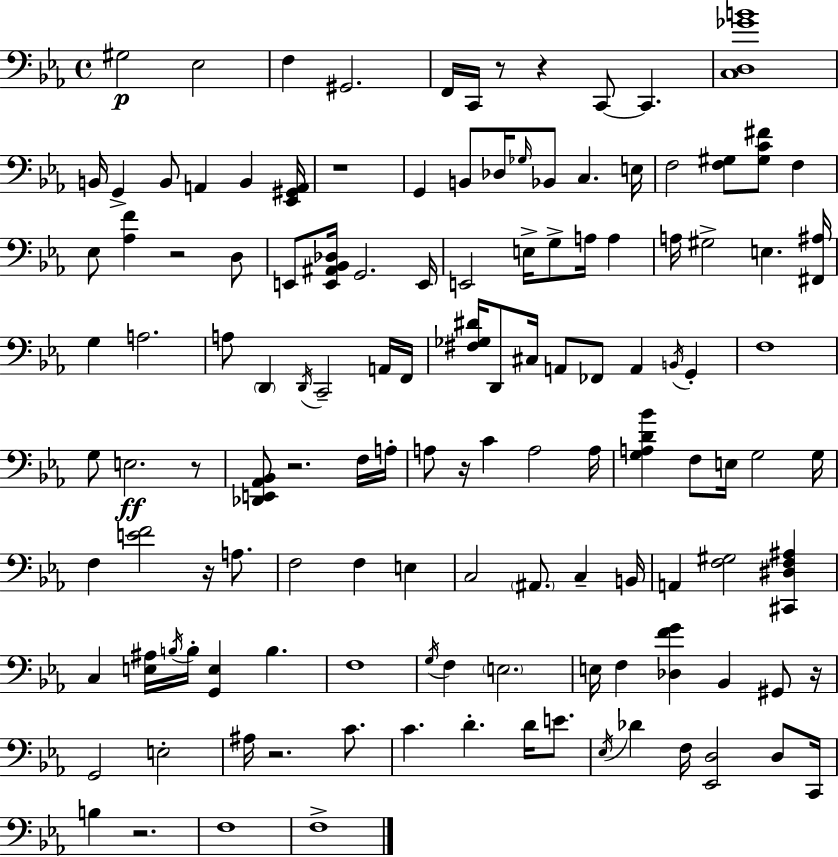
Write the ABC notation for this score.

X:1
T:
M:C
L:1/8
K:Cm clef=bass
!p!^G,4 E,4 | F,2 ^G,,6 | F,,/2 C,,/2 z z2 C,,- C,,3 | [C,D,_G=B]8 |
=B,,/2 !accent!G,,2 =B,, =A,,2 =B,,2 [E,,^G,,=A,,]/2 | z8 | G,,2 =B,, _D,/2 {_G,/2} _B,, C,3 =E,/2 | F,4 [F,^G,] [^G,C^F] =F,2 |
E, [A,F]2 z4 D, | =E,, [=E,,^A,,B,,_D,]/2 G,,6 =E,,/2 | =E,,4 !accent!=E,/2 !accent!G, =A,/2 =A,2 | =A,/2 !accent!^G,4 =E,3 [^F,,^A,]/2 |
G,2 =A,6 | =A, D,,2 {/D,,/2} !tenuto!C,,4 =A,,/2 F,,/2 | [^F,_G,^D]/2 =D,, ^C,/2 =A,, _F,, =A,,2 {/=B,,/2} .=G,,2 | F,8 |
G, !ff!=E,6 z | [_D,,=E,,A,,B,,] z6 F,/2 .=A,/2 | =A, z/2 C2 =A,4 =A,/2 | [G,=A,DB]2 F, =E,/2 G,4 G,/2 |
F,2 [=EF]4 z/2 =A,3/2 | F,4 F,2 =E,2 | C,4 ^A,,3/2 !tenuto!C,2 =B,,/2 | =A,,2 [F,^G,]4 [^C,,^D,F,^A,]2 |
C,2 [=E,^A,]/2 {/=B,/2} .=B,/2 [G,,=E,]2 =B,3 | F,8 | {/G,/2} F,2 =E,6 | =E,/2 F,2 [_D,FG]2 B,,2 ^G,, z/2 |
G,,4 .=E,4 | ^A,/2 z6 C3/2 | C3 .D3 D/2 =E3/2 | {/E,/2} _D2 F,/2 [E,,=D,]4 =D, C,,/2 |
=B,2 z6 | F,8 | !accent!F,8 |]